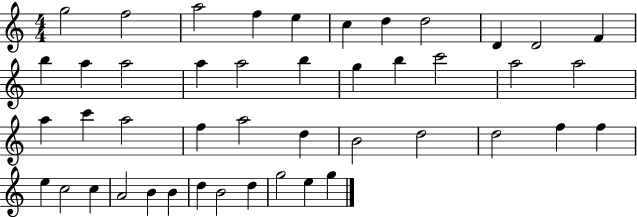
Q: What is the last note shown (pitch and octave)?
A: G5